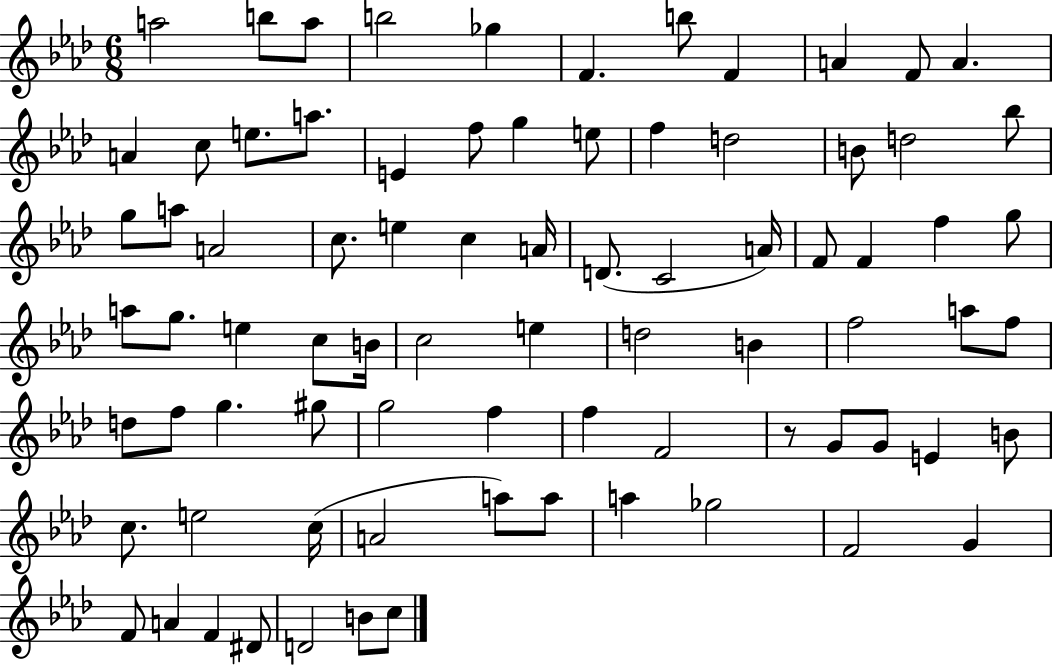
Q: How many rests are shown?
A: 1